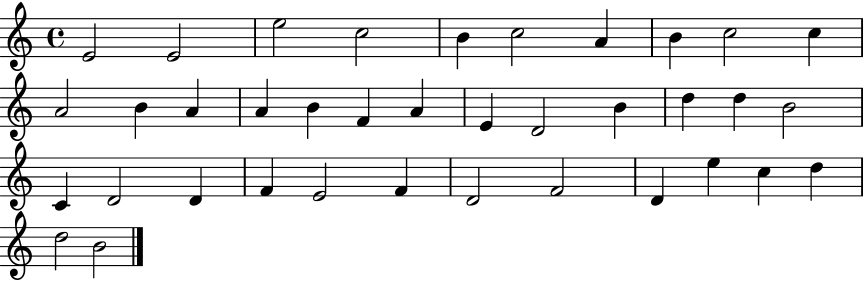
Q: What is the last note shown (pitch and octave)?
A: B4